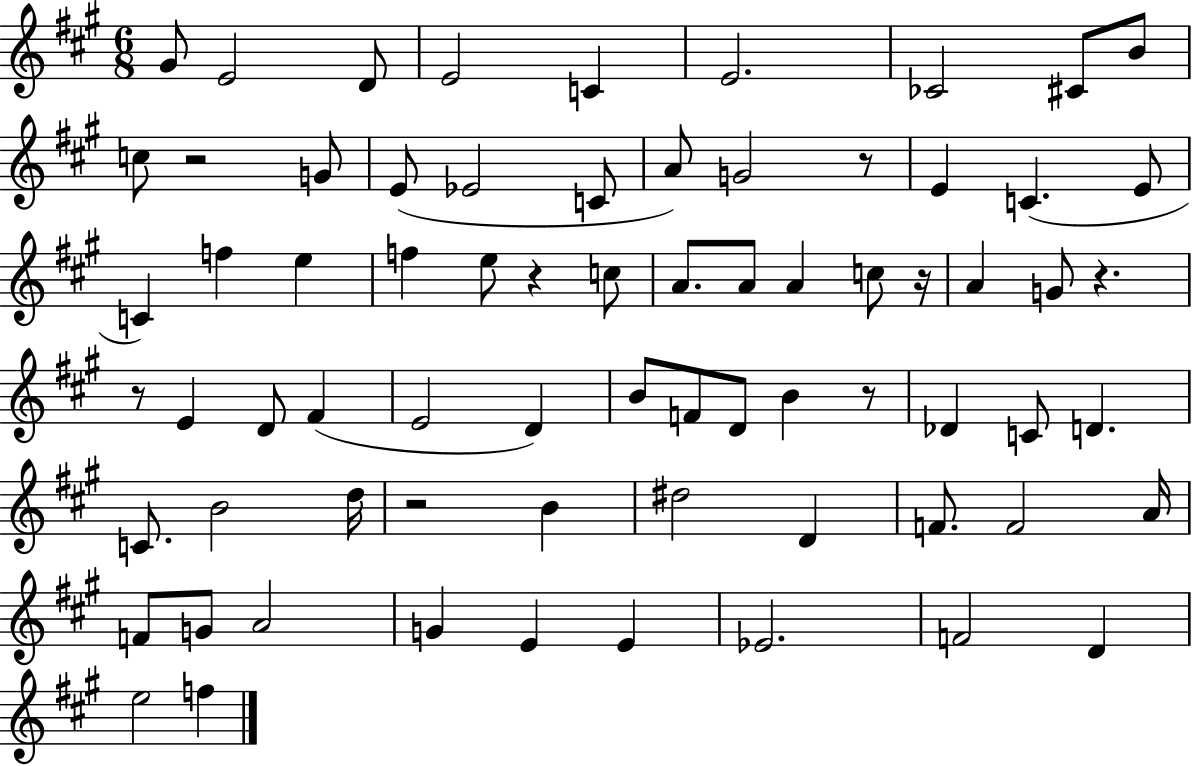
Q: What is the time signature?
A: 6/8